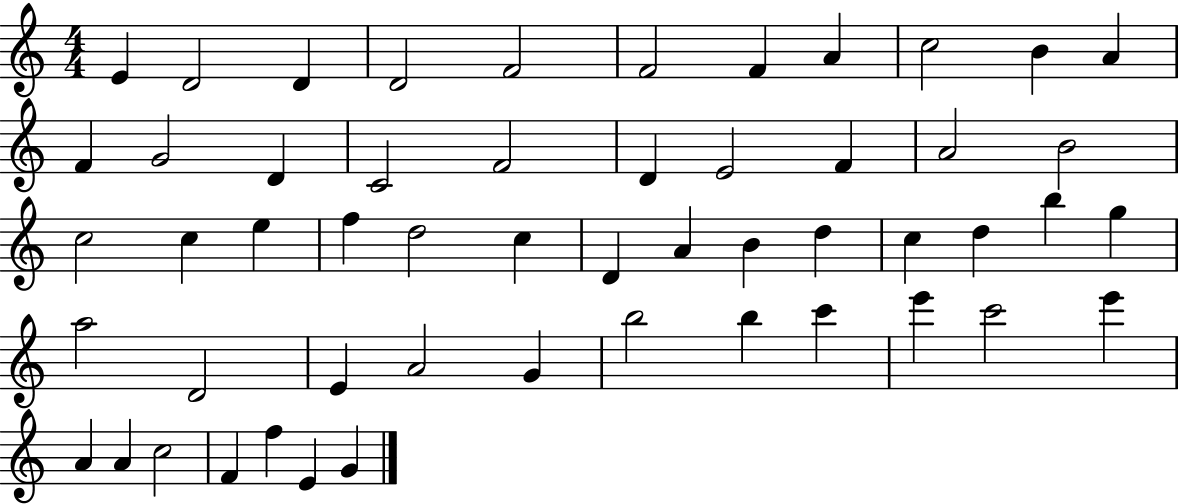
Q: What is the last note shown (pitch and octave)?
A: G4